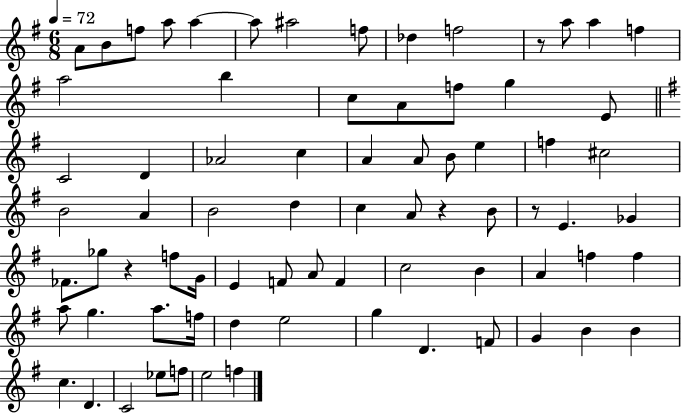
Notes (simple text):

A4/e B4/e F5/e A5/e A5/q A5/e A#5/h F5/e Db5/q F5/h R/e A5/e A5/q F5/q A5/h B5/q C5/e A4/e F5/e G5/q E4/e C4/h D4/q Ab4/h C5/q A4/q A4/e B4/e E5/q F5/q C#5/h B4/h A4/q B4/h D5/q C5/q A4/e R/q B4/e R/e E4/q. Gb4/q Fb4/e. Gb5/e R/q F5/e G4/s E4/q F4/e A4/e F4/q C5/h B4/q A4/q F5/q F5/q A5/e G5/q. A5/e. F5/s D5/q E5/h G5/q D4/q. F4/e G4/q B4/q B4/q C5/q. D4/q. C4/h Eb5/e F5/e E5/h F5/q